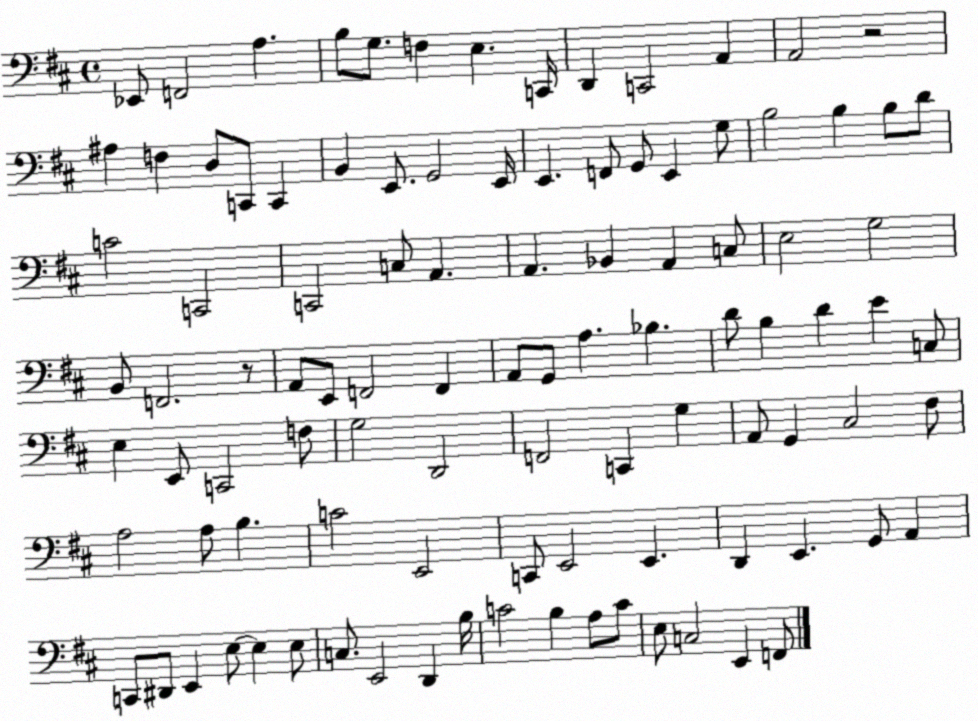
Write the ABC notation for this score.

X:1
T:
M:C
L:1/8
K:D clef=bass
_E,, =F,,4 A,3 | B, G,3/2 =F,2 E,3 =C,,/2 | D,,2 =C,,4 A,,2 | A,,4 z4 |
^A,2 =F,2 D, =C,, =C,,2 | B,,2 E,,3/2 G,,4 E,,/2 | E,,3 =F,, G,, E,,2 G, | B,4 B,2 B, D |
=C4 =C,,4 | =C,,4 =C, A,,3 | A,,3 _B,,2 A,,2 =C, | E,4 G,4 |
B,, =F,,6 z | A,, E,, =F,,4 =F,,2 | A,, G,, A,3 _B,3 | D B,2 D2 E2 =C, |
E,2 E,, =C,,4 =F, | G,4 D,,4 | =F,,4 =C,,2 G,2 | A,, G,,2 C,4 F, |
A,4 A, B,3 | =C4 E,,4 | =C,, E,,4 E,,3 | D,,2 E,,3 G,, A,,2 |
=C,, ^D,, E,,2 E,- E,2 E, | =C,3/2 E,,4 D,,2 B,/2 | =C4 B,2 A, =C | E, =C,4 E,,2 =F,, |]